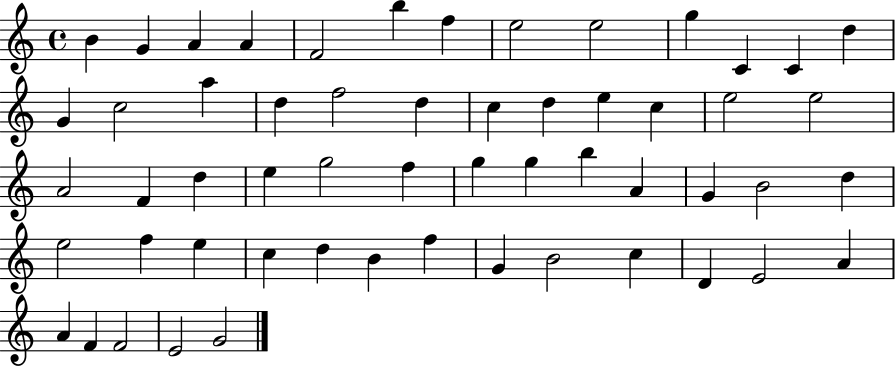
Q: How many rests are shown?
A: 0